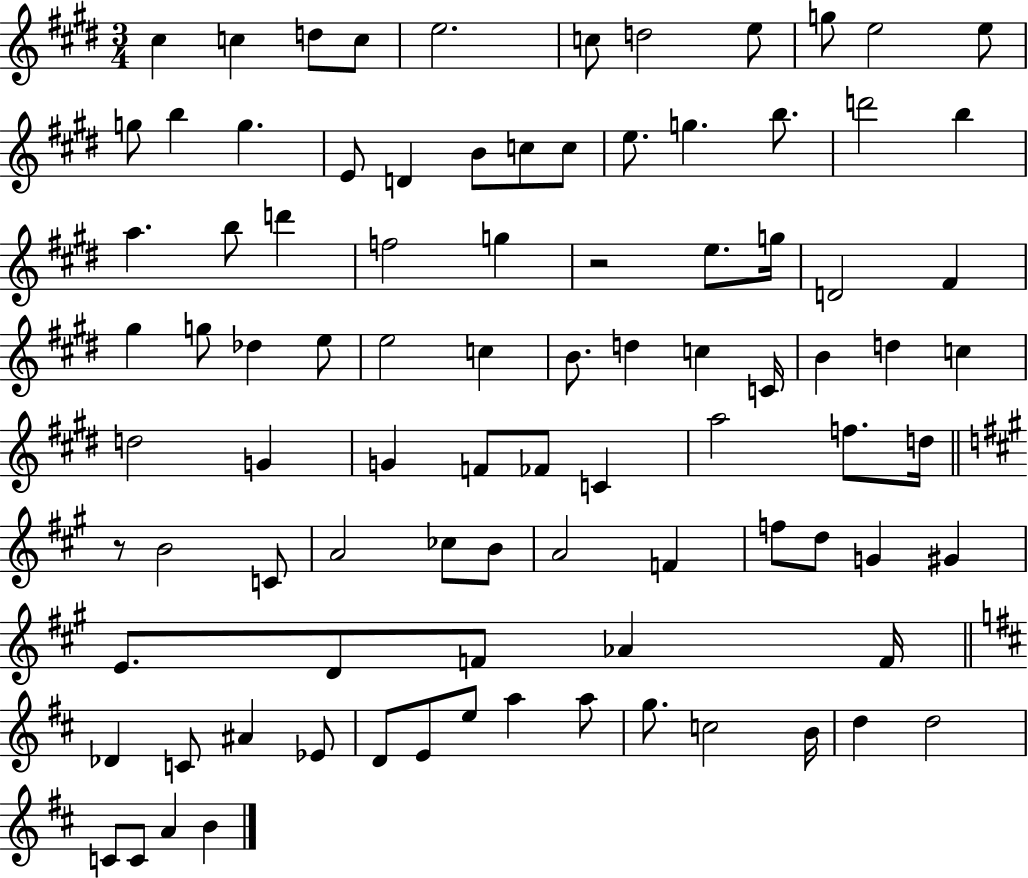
{
  \clef treble
  \numericTimeSignature
  \time 3/4
  \key e \major
  cis''4 c''4 d''8 c''8 | e''2. | c''8 d''2 e''8 | g''8 e''2 e''8 | \break g''8 b''4 g''4. | e'8 d'4 b'8 c''8 c''8 | e''8. g''4. b''8. | d'''2 b''4 | \break a''4. b''8 d'''4 | f''2 g''4 | r2 e''8. g''16 | d'2 fis'4 | \break gis''4 g''8 des''4 e''8 | e''2 c''4 | b'8. d''4 c''4 c'16 | b'4 d''4 c''4 | \break d''2 g'4 | g'4 f'8 fes'8 c'4 | a''2 f''8. d''16 | \bar "||" \break \key a \major r8 b'2 c'8 | a'2 ces''8 b'8 | a'2 f'4 | f''8 d''8 g'4 gis'4 | \break e'8. d'8 f'8 aes'4 f'16 | \bar "||" \break \key d \major des'4 c'8 ais'4 ees'8 | d'8 e'8 e''8 a''4 a''8 | g''8. c''2 b'16 | d''4 d''2 | \break c'8 c'8 a'4 b'4 | \bar "|."
}